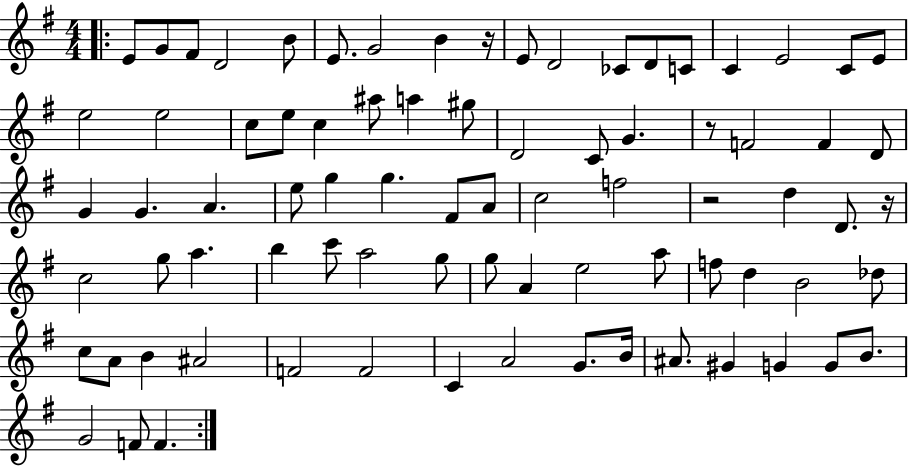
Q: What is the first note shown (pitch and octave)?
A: E4